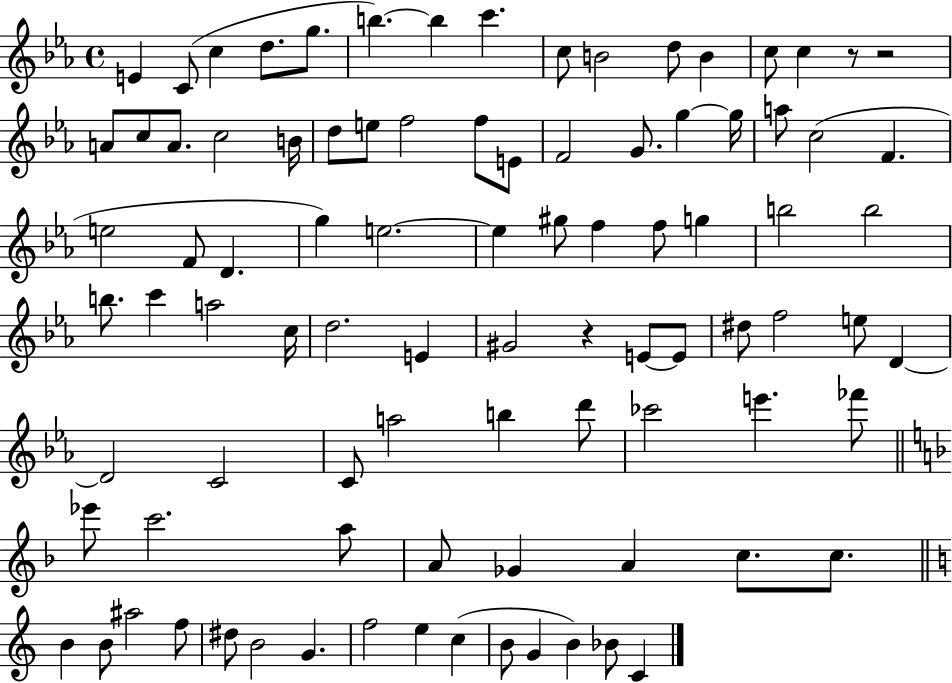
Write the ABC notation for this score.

X:1
T:
M:C
L:1/8
K:Eb
=E2 (C c2 d3/2 g3/2 | =b3-) =b2 c'3 | c =B4 d =B2 | c c2 z z4 |
=A c =A3/2 c4 =B/2 | d =e f4 f =E | F4 G3/2 g2- g/2 | =a (c4 F3 |
=e4 F D3 | g2) =e6- | =e2 ^g f2 f =g2 | =b4 =b4 |
=b3/2 c'2 =a4 c/2 | d6 =E2 | ^G4 z2 =E- =E | ^d f4 =e =D2- |
D4 C4 | C =a4 =b2 d' | _c'4 =e'3 _f' ||
K:F
_e' c'6 a | A _G2 A2 c3/2 c3/2 ||
K:C
B2 B ^a4 f | ^d B4 G3 | f4 e2 (c2 | B G2 B2) _B C2 |]